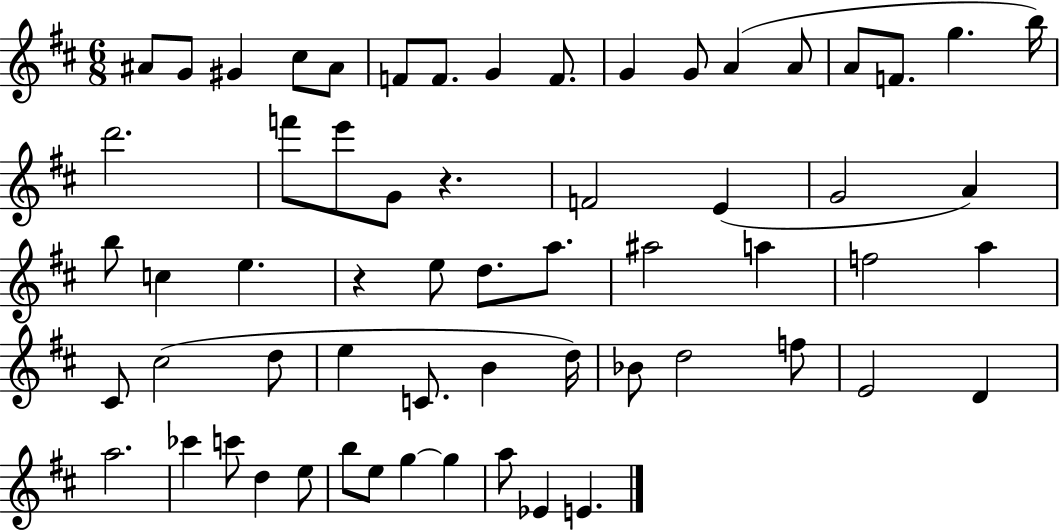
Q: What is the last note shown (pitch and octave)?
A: E4